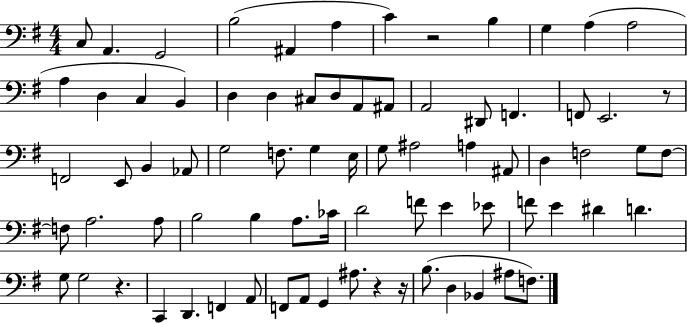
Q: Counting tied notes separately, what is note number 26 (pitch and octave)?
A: E2